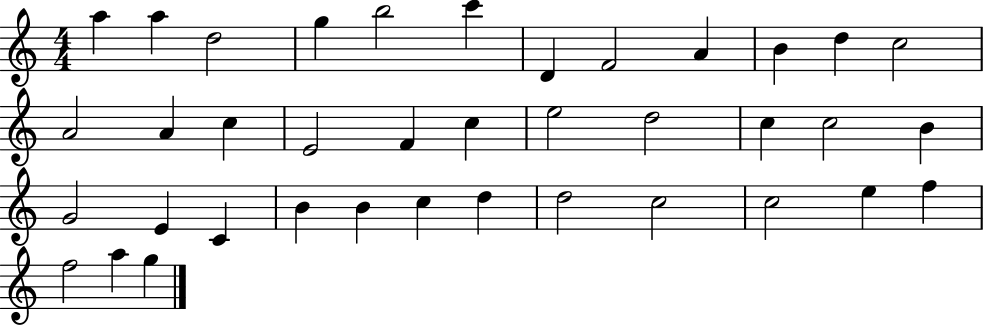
X:1
T:
M:4/4
L:1/8
K:C
a2 a2 d4 | g2 b4 c'2 | D2 F4 A2 | B2 d2 c4 |
A4 A2 c2 | E4 F2 c2 | e4 d4 | c2 c4 B2 |
G4 E2 C2 | B2 B2 c2 d2 | d4 c4 | c4 e2 f2 |
f4 a2 g2 |]